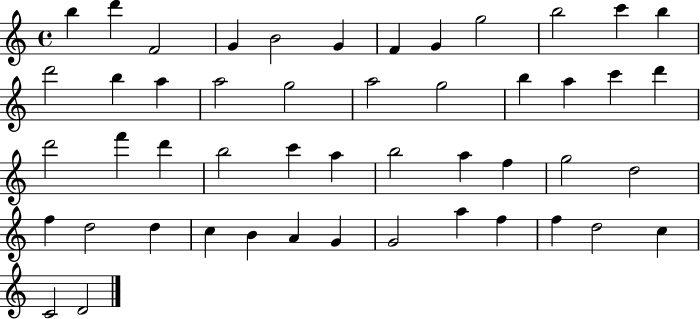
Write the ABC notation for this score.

X:1
T:
M:C
L:1/8
K:C
b2 d'2 F4 | G2 B4 G2 | F2 G2 g4 | b4 c'2 b2 |
d'4 b2 a2 | a4 g4 | a4 g4 | b2 a2 c'2 d'2 |
d'4 f'2 d'2 | b4 c'2 a2 | b4 a2 f2 | g4 d4 |
f2 d4 d2 | c2 B2 A2 G2 | G4 a2 f2 | f2 d4 c2 |
C4 D4 |]